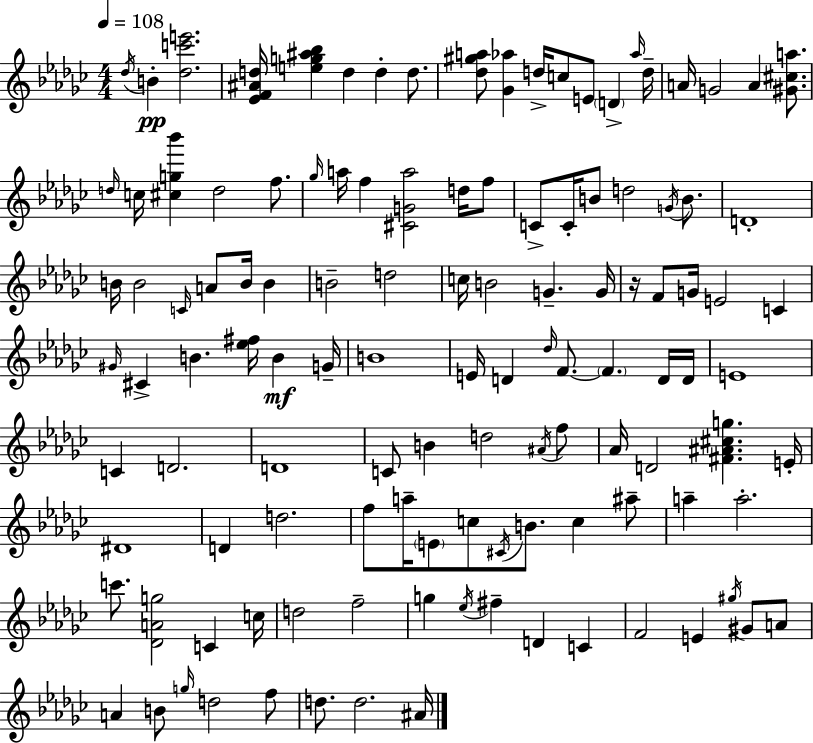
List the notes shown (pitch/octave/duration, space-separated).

{Db5/s} B4/q [Db5,C6,E6]/h. [Eb4,F4,A#4,D5]/s [E5,G5,A#5,Bb5]/q D5/q D5/q D5/e. [Db5,G#5,A5]/e [Gb4,Ab5]/q D5/s C5/e E4/e D4/q {Ab5/s} D5/s A4/s G4/h A4/q [G#4,C#5,A5]/e. {D5/s} C5/s [C#5,G5,Bb6]/q D5/h F5/e. {Gb5/s} A5/s F5/q [C#4,G4,A5]/h D5/s F5/e C4/e C4/s B4/e D5/h {G4/s} B4/e. D4/w B4/s B4/h {C4/s} A4/e B4/s B4/q B4/h D5/h C5/s B4/h G4/q. G4/s R/s F4/e G4/s E4/h C4/q {G#4/s} C#4/q B4/q. [Eb5,F#5]/s B4/q G4/s B4/w E4/s D4/q {Db5/s} F4/e. F4/q. D4/s D4/s E4/w C4/q D4/h. D4/w C4/e B4/q D5/h {A#4/s} F5/e Ab4/s D4/h [F#4,A#4,C#5,G5]/q. E4/s D#4/w D4/q D5/h. F5/e A5/s E4/e C5/e {C#4/s} B4/e. C5/q A#5/e A5/q A5/h. C6/e. [Db4,A4,G5]/h C4/q C5/s D5/h F5/h G5/q {Eb5/s} F#5/q D4/q C4/q F4/h E4/q {G#5/s} G#4/e A4/e A4/q B4/e {G5/s} D5/h F5/e D5/e. D5/h. A#4/s